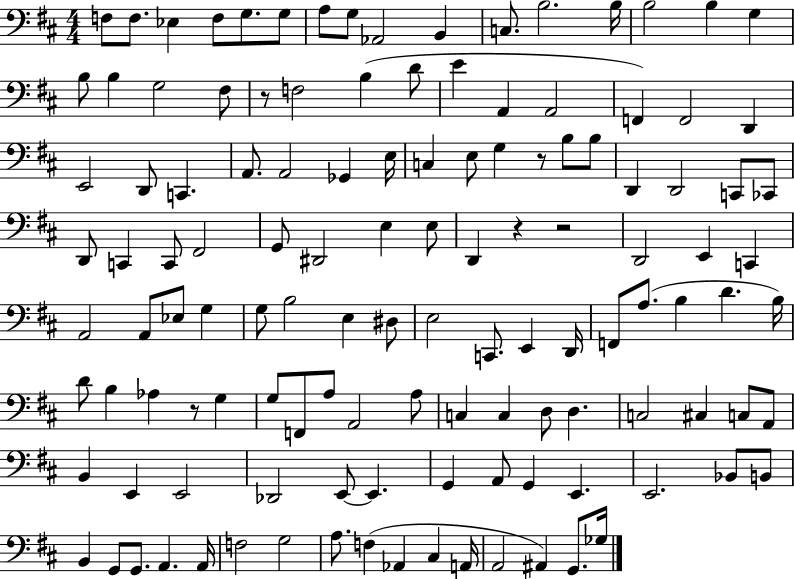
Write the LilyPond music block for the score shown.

{
  \clef bass
  \numericTimeSignature
  \time 4/4
  \key d \major
  f8 f8. ees4 f8 g8. g8 | a8 g8 aes,2 b,4 | c8. b2. b16 | b2 b4 g4 | \break b8 b4 g2 fis8 | r8 f2 b4( d'8 | e'4 a,4 a,2 | f,4) f,2 d,4 | \break e,2 d,8 c,4. | a,8. a,2 ges,4 e16 | c4 e8 g4 r8 b8 b8 | d,4 d,2 c,8 ces,8 | \break d,8 c,4 c,8 fis,2 | g,8 dis,2 e4 e8 | d,4 r4 r2 | d,2 e,4 c,4 | \break a,2 a,8 ees8 g4 | g8 b2 e4 dis8 | e2 c,8. e,4 d,16 | f,8 a8.( b4 d'4. b16) | \break d'8 b4 aes4 r8 g4 | g8 f,8 a8 a,2 a8 | c4 c4 d8 d4. | c2 cis4 c8 a,8 | \break b,4 e,4 e,2 | des,2 e,8~ e,4. | g,4 a,8 g,4 e,4. | e,2. bes,8 b,8 | \break b,4 g,8 g,8. a,4. a,16 | f2 g2 | a8. f4( aes,4 cis4 a,16 | a,2 ais,4) g,8. ges16 | \break \bar "|."
}